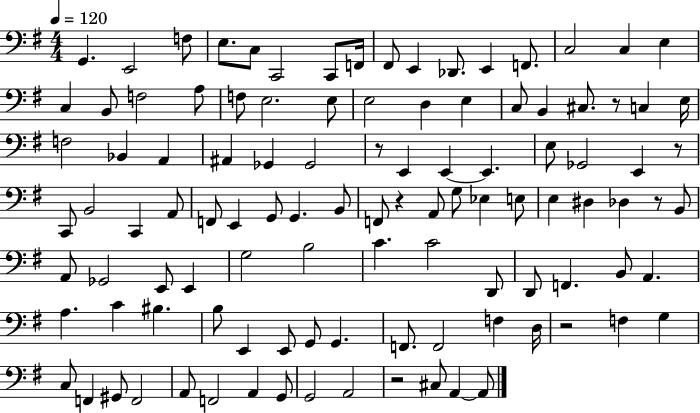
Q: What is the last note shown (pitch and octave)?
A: A2